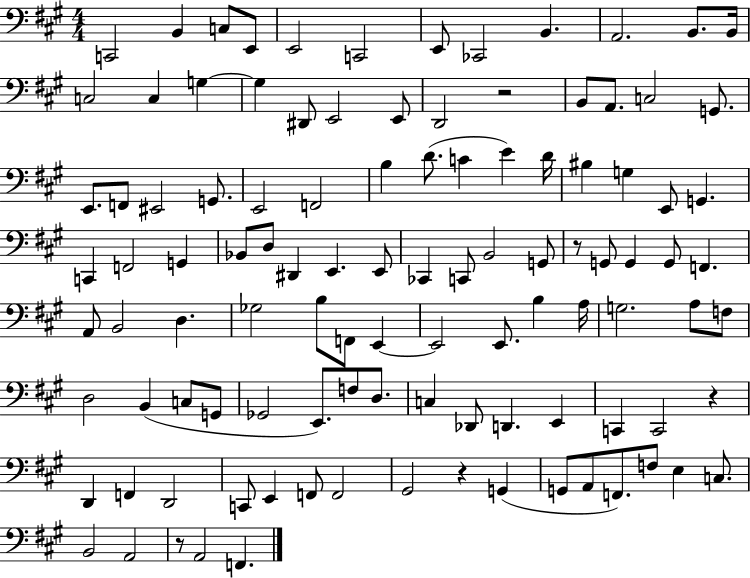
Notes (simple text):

C2/h B2/q C3/e E2/e E2/h C2/h E2/e Cb2/h B2/q. A2/h. B2/e. B2/s C3/h C3/q G3/q G3/q D#2/e E2/h E2/e D2/h R/h B2/e A2/e. C3/h G2/e. E2/e. F2/e E#2/h G2/e. E2/h F2/h B3/q D4/e. C4/q E4/q D4/s B#3/q G3/q E2/e G2/q. C2/q F2/h G2/q Bb2/e D3/e D#2/q E2/q. E2/e Cb2/q C2/e B2/h G2/e R/e G2/e G2/q G2/e F2/q. A2/e B2/h D3/q. Gb3/h B3/e F2/e E2/q E2/h E2/e. B3/q A3/s G3/h. A3/e F3/e D3/h B2/q C3/e G2/e Gb2/h E2/e. F3/e D3/e. C3/q Db2/e D2/q. E2/q C2/q C2/h R/q D2/q F2/q D2/h C2/e E2/q F2/e F2/h G#2/h R/q G2/q G2/e A2/e F2/e. F3/e E3/q C3/e. B2/h A2/h R/e A2/h F2/q.